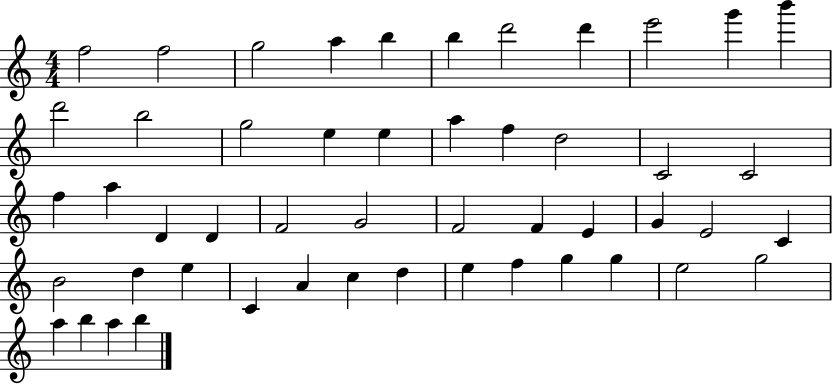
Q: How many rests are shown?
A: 0